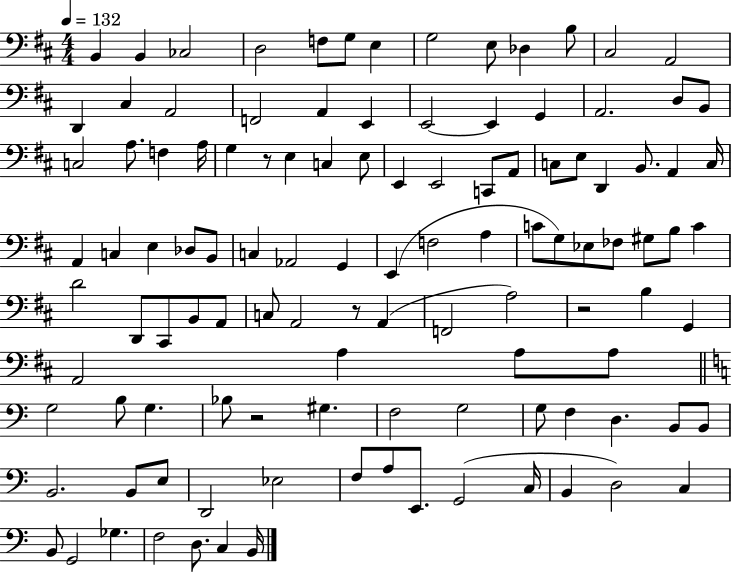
{
  \clef bass
  \numericTimeSignature
  \time 4/4
  \key d \major
  \tempo 4 = 132
  b,4 b,4 ces2 | d2 f8 g8 e4 | g2 e8 des4 b8 | cis2 a,2 | \break d,4 cis4 a,2 | f,2 a,4 e,4 | e,2~ e,4 g,4 | a,2. d8 b,8 | \break c2 a8. f4 a16 | g4 r8 e4 c4 e8 | e,4 e,2 c,8 a,8 | c8 e8 d,4 b,8. a,4 c16 | \break a,4 c4 e4 des8 b,8 | c4 aes,2 g,4 | e,4( f2 a4 | c'8 g8) ees8 fes8 gis8 b8 c'4 | \break d'2 d,8 cis,8 b,8 a,8 | c8 a,2 r8 a,4( | f,2 a2) | r2 b4 g,4 | \break a,2 a4 a8 a8 | \bar "||" \break \key c \major g2 b8 g4. | bes8 r2 gis4. | f2 g2 | g8 f4 d4. b,8 b,8 | \break b,2. b,8 e8 | d,2 ees2 | f8 a8 e,8. g,2( c16 | b,4 d2) c4 | \break b,8 g,2 ges4. | f2 d8. c4 b,16 | \bar "|."
}